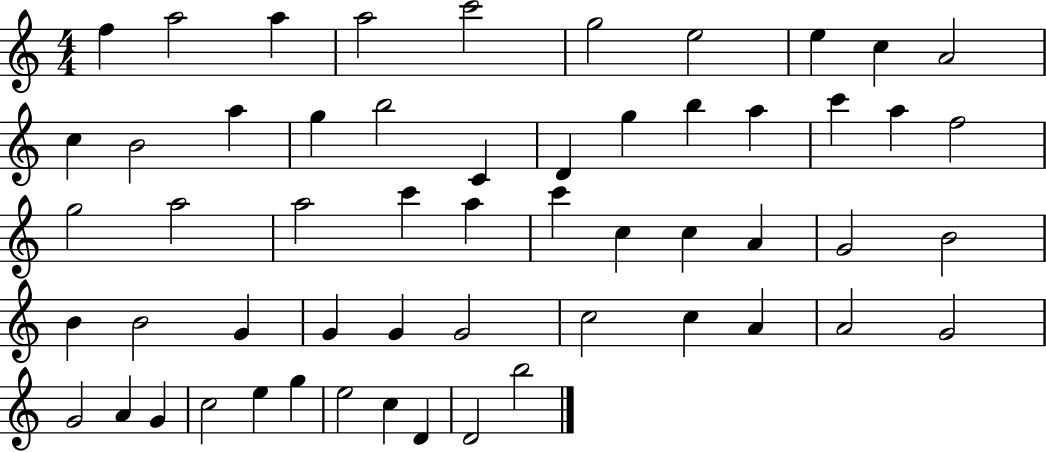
F5/q A5/h A5/q A5/h C6/h G5/h E5/h E5/q C5/q A4/h C5/q B4/h A5/q G5/q B5/h C4/q D4/q G5/q B5/q A5/q C6/q A5/q F5/h G5/h A5/h A5/h C6/q A5/q C6/q C5/q C5/q A4/q G4/h B4/h B4/q B4/h G4/q G4/q G4/q G4/h C5/h C5/q A4/q A4/h G4/h G4/h A4/q G4/q C5/h E5/q G5/q E5/h C5/q D4/q D4/h B5/h